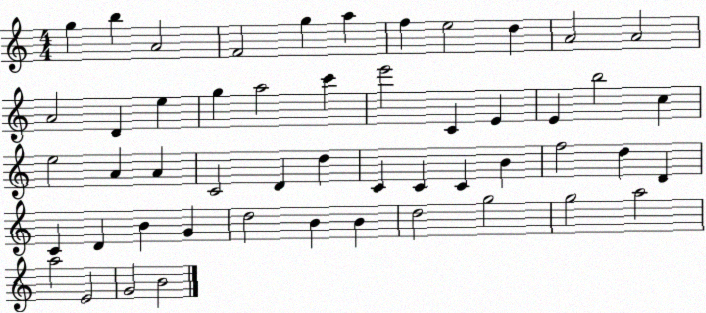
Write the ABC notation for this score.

X:1
T:
M:4/4
L:1/8
K:C
g2 b2 A4 | F4 g2 a2 | f2 e4 d2 | A4 A4 |
A4 D2 e2 | g2 a4 c'2 | e'4 C2 E2 | E2 b4 c2 |
e4 A2 A2 | C4 D2 d2 | C2 C2 C2 B2 | f4 d2 D2 |
C2 D2 B2 G2 | d4 B2 B2 | d4 g4 | g4 a4 |
a4 E4 | G4 B4 |]